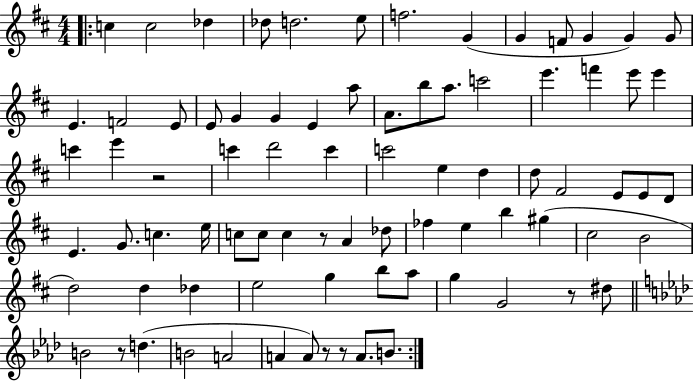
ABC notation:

X:1
T:
M:4/4
L:1/8
K:D
|: =c2 =c4 _d2 | _d =d6 e | =f6 (G2 | G2 =F G2 G2) G |
E3 =F4 E | E G2 G2 E2 a | A3/2 b a3/2 =c'4 | e'3 =f'2 e' e'2 |
=c'2 e'2 z4 | =c'2 d'4 =c'2 | =c'4 e2 d2 | d F4 E E D |
E3 G3/2 =c3 e/2 | =c =c =c2 z A2 _d | _f2 e2 b2 (^g2 | c4 B4 |
d4) d2 _d2 | e4 g2 b a | g2 G4 z ^d ||
K:Ab
=B4 z (=d3 | =B4 =A4 | =A2 =A) z z =A3/2 =B3/2 :|